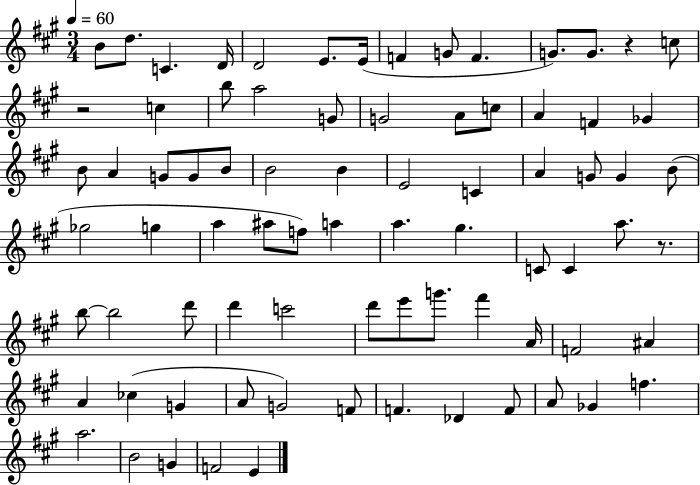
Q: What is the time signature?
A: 3/4